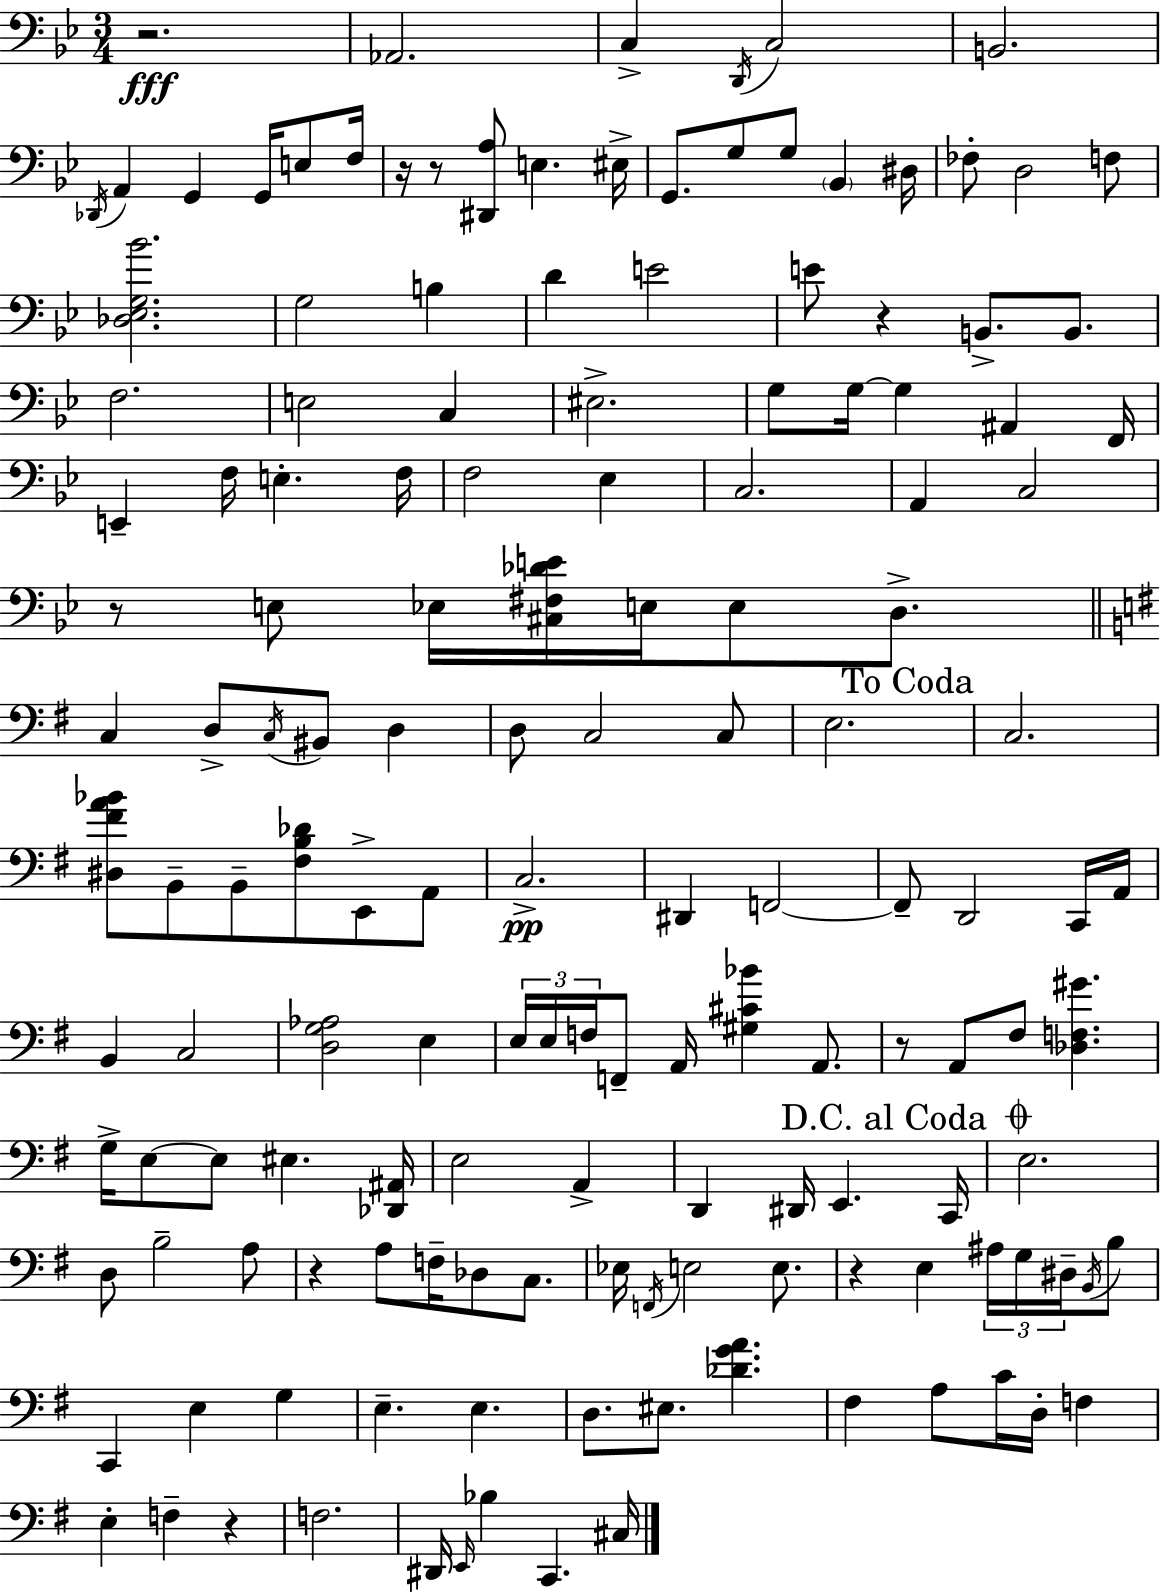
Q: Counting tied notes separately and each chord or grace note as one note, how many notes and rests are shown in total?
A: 150